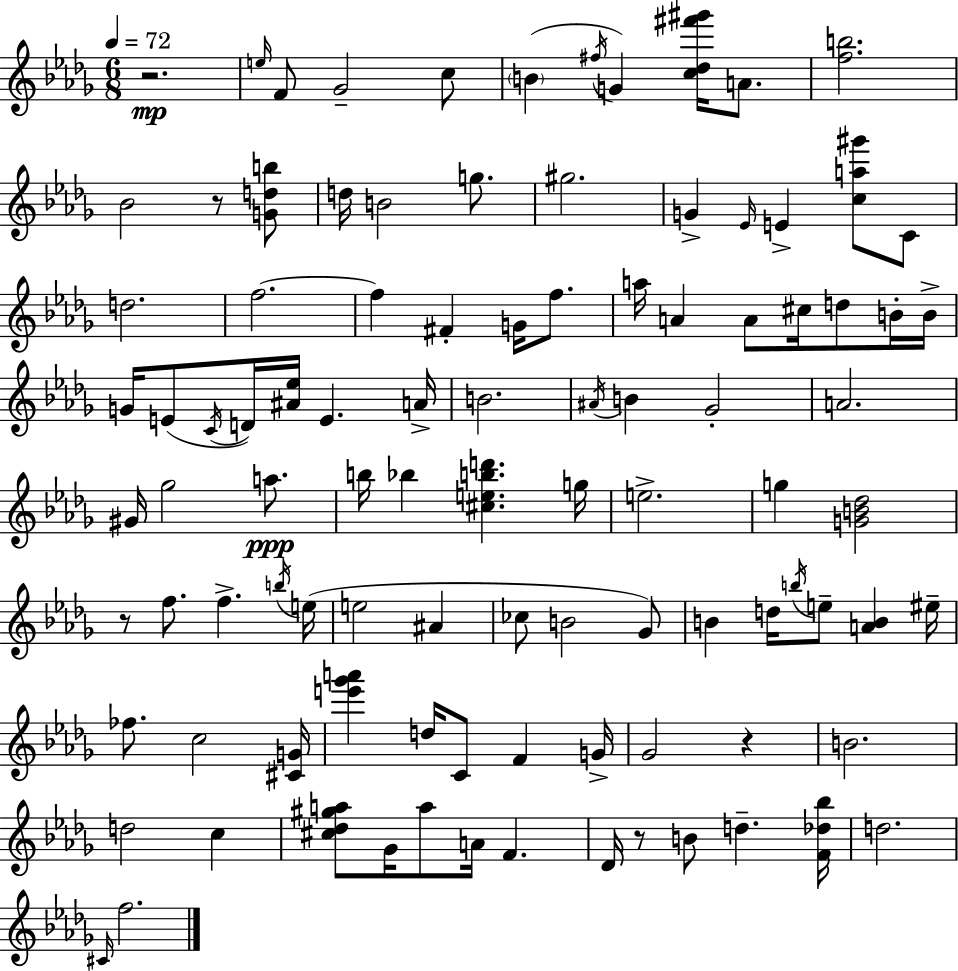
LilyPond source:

{
  \clef treble
  \numericTimeSignature
  \time 6/8
  \key bes \minor
  \tempo 4 = 72
  r2.\mp | \grace { e''16 } f'8 ges'2-- c''8 | \parenthesize b'4( \acciaccatura { fis''16 } g'4) <c'' des'' fis''' gis'''>16 a'8. | <f'' b''>2. | \break bes'2 r8 <g' d'' b''>8 | d''16 b'2 g''8. | gis''2. | g'4-> \grace { ees'16 } e'4-> <c'' a'' gis'''>8 c'8 | \break d''2. | f''2.~ | f''4 fis'4-. g'16 f''8. | a''16 a'4 a'8 cis''16 d''8 b'16-. b'16-> | \break g'16 e'8( \acciaccatura { c'16 } d'16) <ais' ees''>16 e'4. a'16-> | b'2. | \acciaccatura { ais'16 } b'4 ges'2-. | a'2. | \break gis'16 ges''2 a''8.\ppp | b''16 bes''4 <cis'' e'' b'' d'''>4. g''16 | e''2.-> | g''4 <g' b' des''>2 | \break r8 f''8. f''4.-> \acciaccatura { b''16 } e''16( | e''2 ais'4 | ces''8 b'2 ges'8) | b'4 d''16 \acciaccatura { b''16 } e''8-- <a' b'>4 eis''16-- | \break fes''8. c''2 <cis' g'>16 | <e''' ges''' a'''>4 d''16 c'8 f'4 g'16-> | ges'2 r4 | b'2. | \break d''2 c''4 | <cis'' des'' gis'' a''>8 ges'16 a''8 a'16 f'4. | des'16 r8 b'8 d''4.-- <f' des'' bes''>16 | d''2. | \break \grace { cis'16 } f''2. | \bar "|."
}